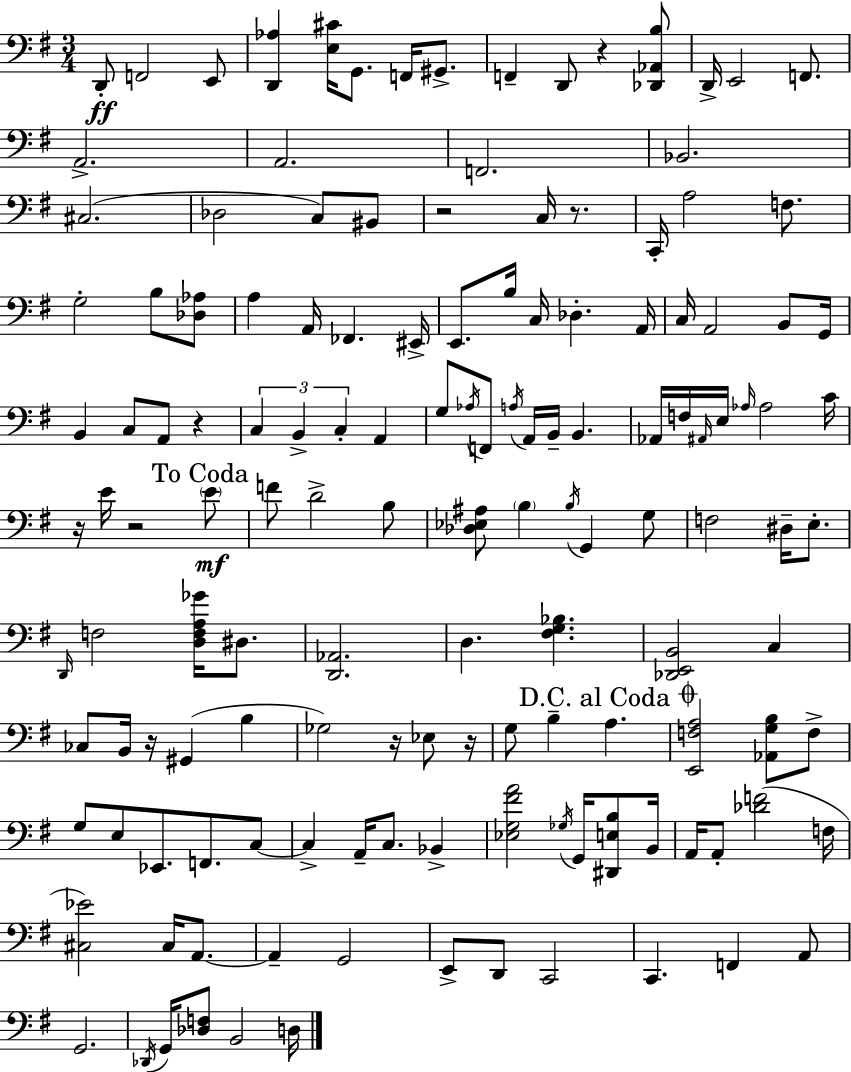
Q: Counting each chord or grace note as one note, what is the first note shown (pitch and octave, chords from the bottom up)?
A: D2